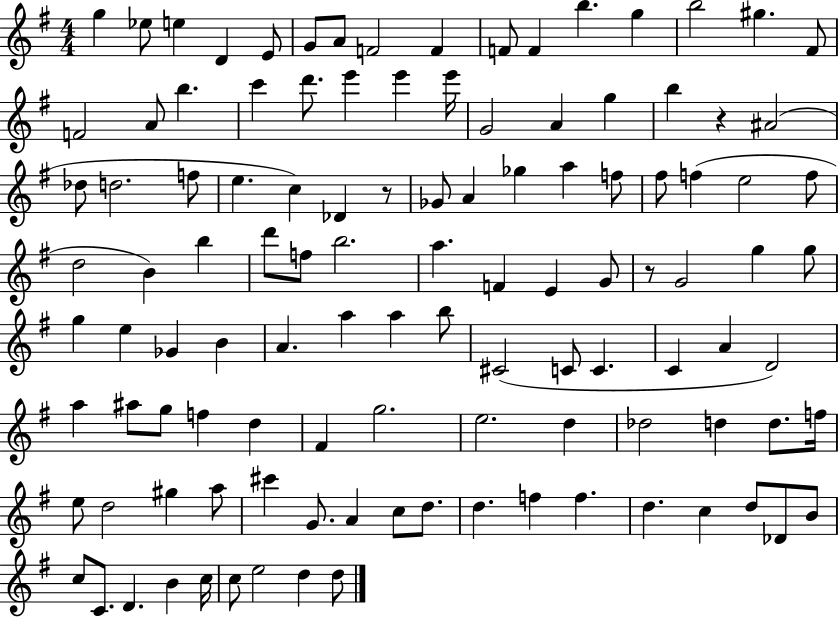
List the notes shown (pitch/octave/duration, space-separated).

G5/q Eb5/e E5/q D4/q E4/e G4/e A4/e F4/h F4/q F4/e F4/q B5/q. G5/q B5/h G#5/q. F#4/e F4/h A4/e B5/q. C6/q D6/e. E6/q E6/q E6/s G4/h A4/q G5/q B5/q R/q A#4/h Db5/e D5/h. F5/e E5/q. C5/q Db4/q R/e Gb4/e A4/q Gb5/q A5/q F5/e F#5/e F5/q E5/h F5/e D5/h B4/q B5/q D6/e F5/e B5/h. A5/q. F4/q E4/q G4/e R/e G4/h G5/q G5/e G5/q E5/q Gb4/q B4/q A4/q. A5/q A5/q B5/e C#4/h C4/e C4/q. C4/q A4/q D4/h A5/q A#5/e G5/e F5/q D5/q F#4/q G5/h. E5/h. D5/q Db5/h D5/q D5/e. F5/s E5/e D5/h G#5/q A5/e C#6/q G4/e. A4/q C5/e D5/e. D5/q. F5/q F5/q. D5/q. C5/q D5/e Db4/e B4/e C5/e C4/e. D4/q. B4/q C5/s C5/e E5/h D5/q D5/e